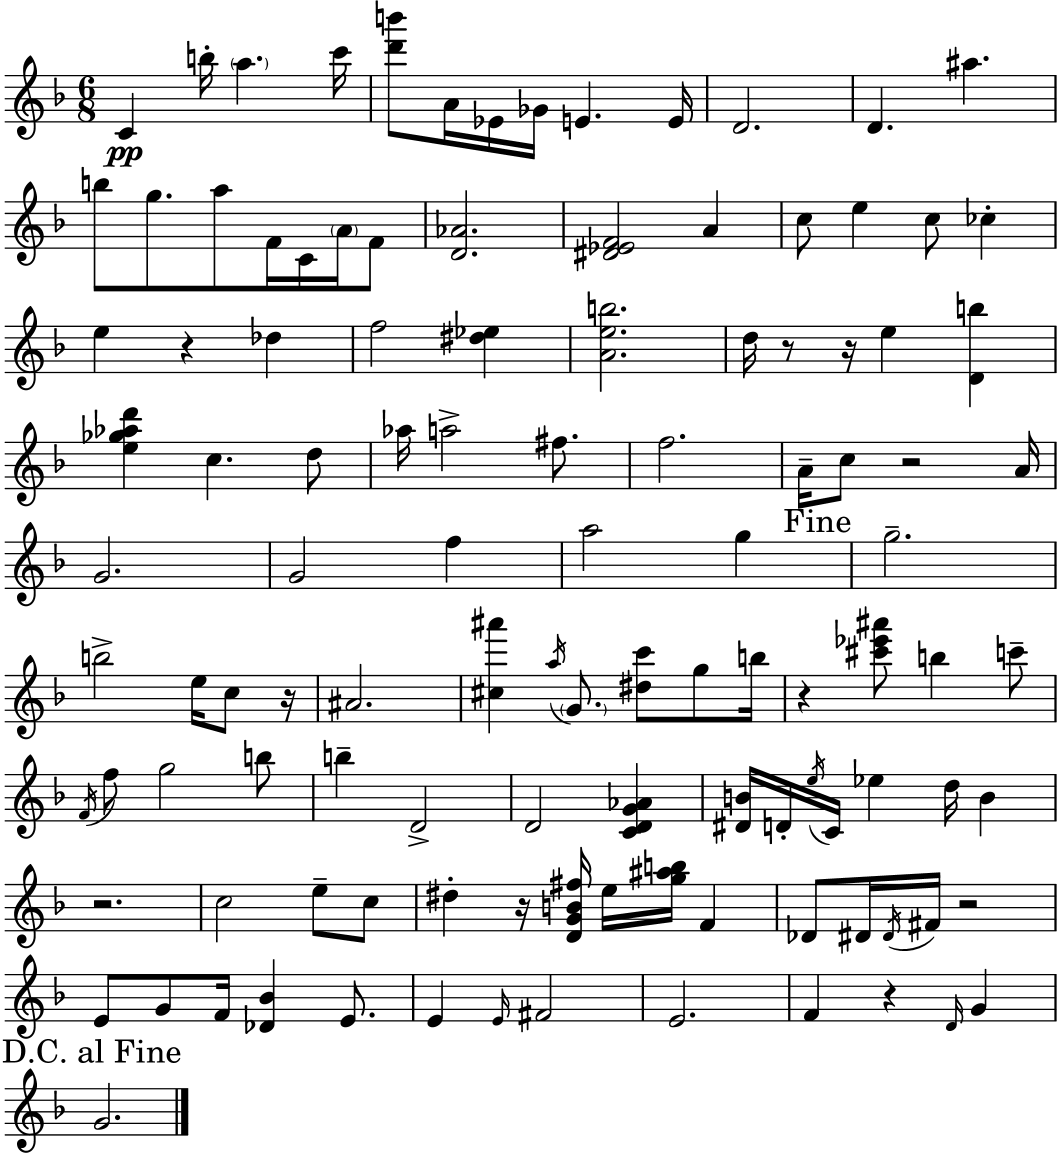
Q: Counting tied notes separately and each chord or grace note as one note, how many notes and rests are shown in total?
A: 114